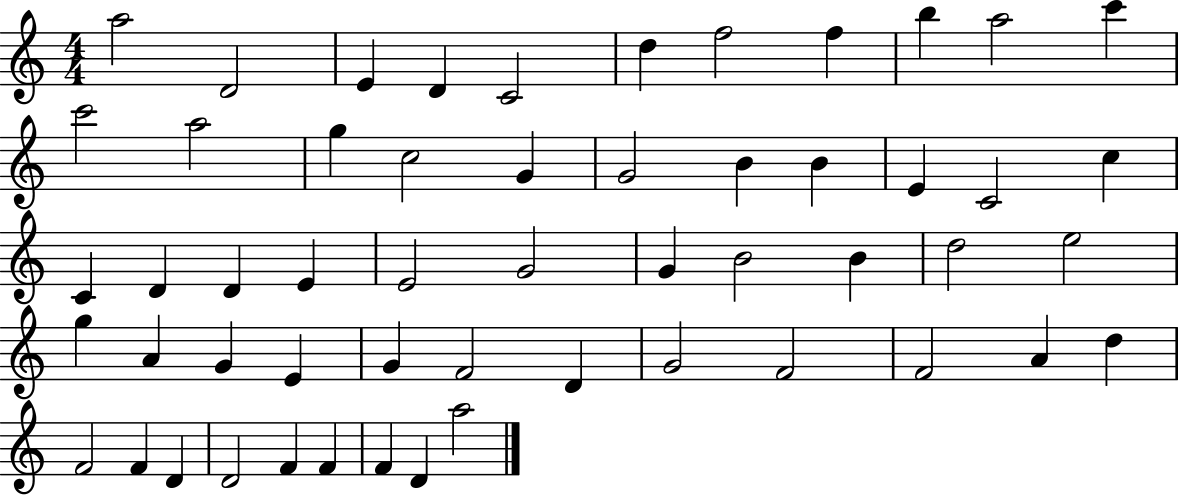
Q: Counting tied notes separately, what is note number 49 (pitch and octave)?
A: D4